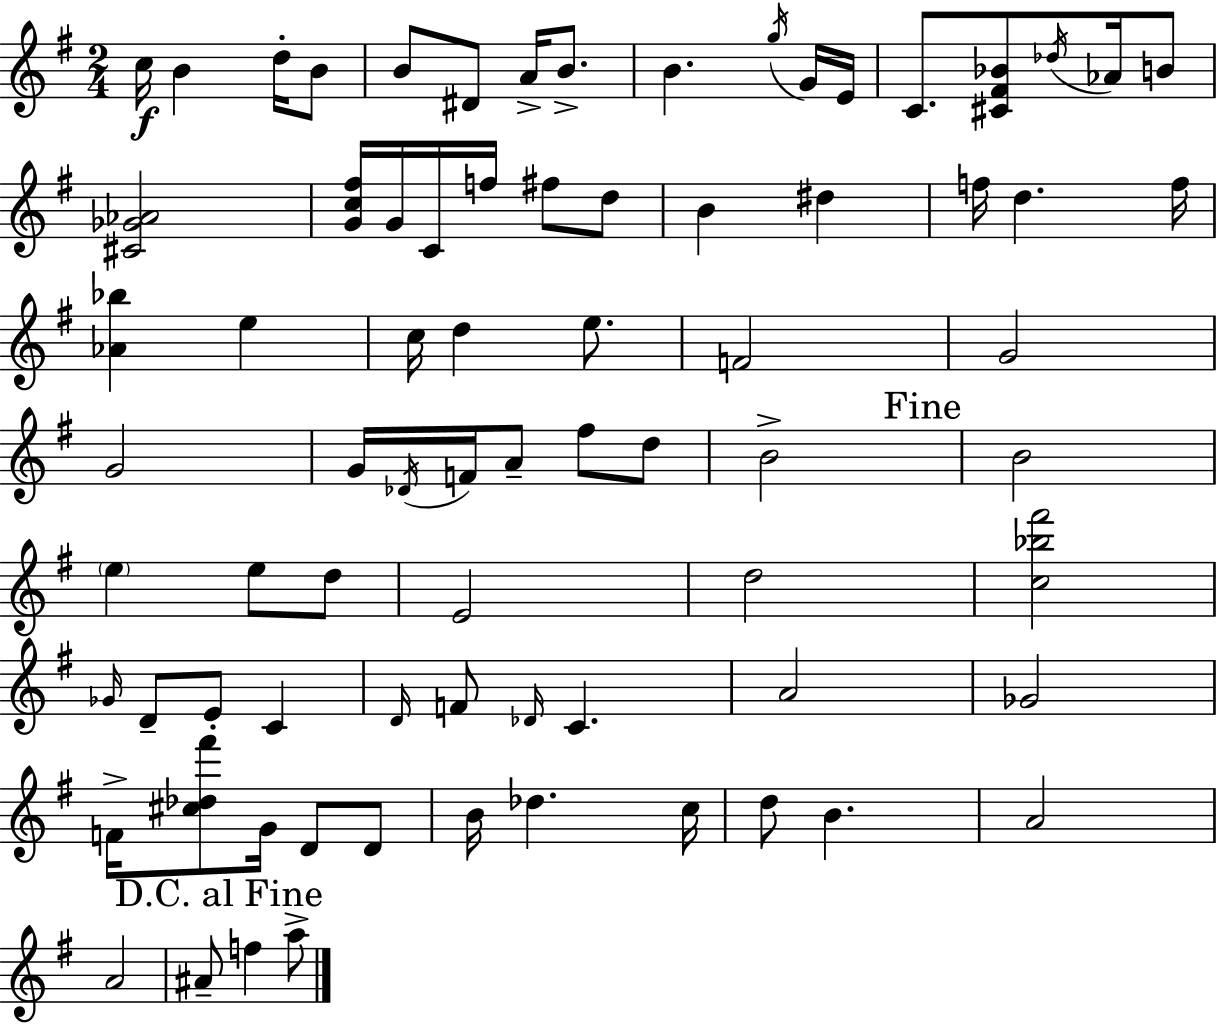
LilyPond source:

{
  \clef treble
  \numericTimeSignature
  \time 2/4
  \key e \minor
  c''16\f b'4 d''16-. b'8 | b'8 dis'8 a'16-> b'8.-> | b'4. \acciaccatura { g''16 } g'16 e'16 | c'8. <cis' fis' bes'>8 \acciaccatura { des''16 } aes'16 b'8 | \break <cis' ges' aes'>2 | <g' c'' fis''>16 g'16 c'16 f''16 fis''8 d''8 | b'4 dis''4 | f''16 d''4. f''16 | \break <aes' bes''>4 e''4 | c''16 d''4 e''8. | f'2 | g'2 | \break g'2 | g'16 \acciaccatura { des'16 } f'16 a'8-- fis''8 d''8 | b'2-> | \once \override Score.RehearsalMark.break-visibility = #begin-of-line-invisible \once \override Score.RehearsalMark.self-alignment-X = #RIGHT \mark "Fine" b'2 | \break \parenthesize e''4 e''8 d''8 | e'2 | d''2 | <c'' bes'' fis'''>2 | \break \grace { ges'16 } d'8-- e'8-. c'4 | \grace { d'16 } f'8 \grace { des'16 } c'4. | a'2 | ges'2 | \break f'16-> <cis'' des'' fis'''>8 g'16 d'8 d'8 | b'16 des''4. c''16 | d''8 b'4. | a'2 | \break a'2 | ais'8-- f''4 a''8-> | \once \override Score.RehearsalMark.break-visibility = #begin-of-line-invisible \once \override Score.RehearsalMark.self-alignment-X = #RIGHT \mark "D.C. al Fine" \bar "|."
}